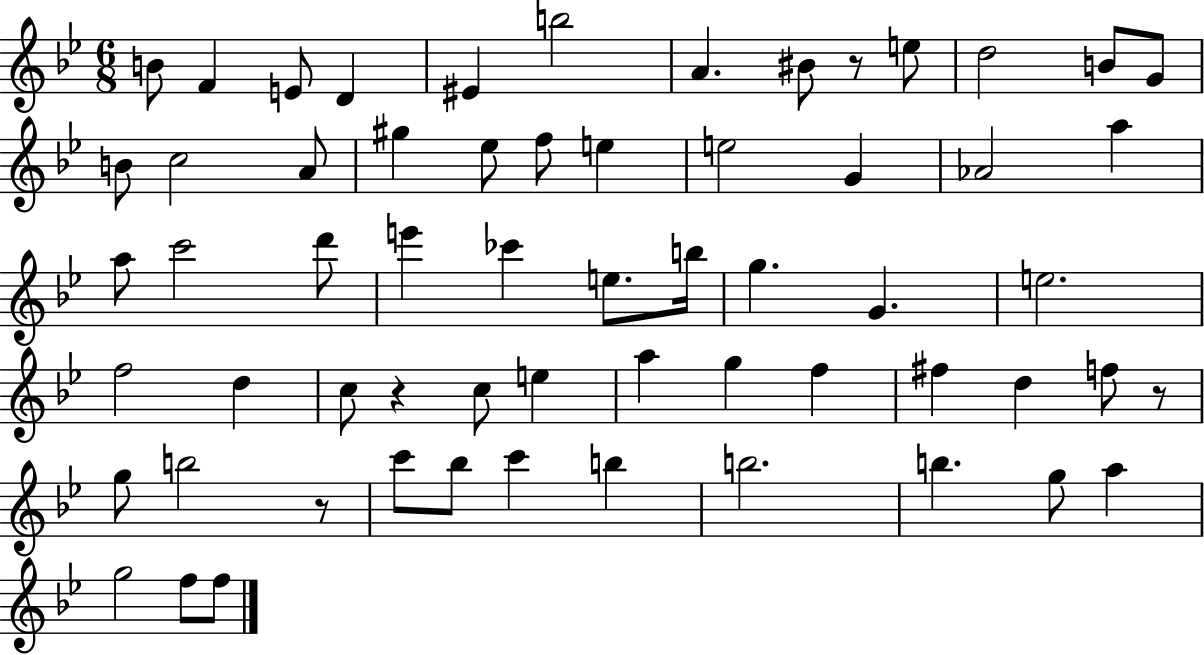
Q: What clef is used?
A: treble